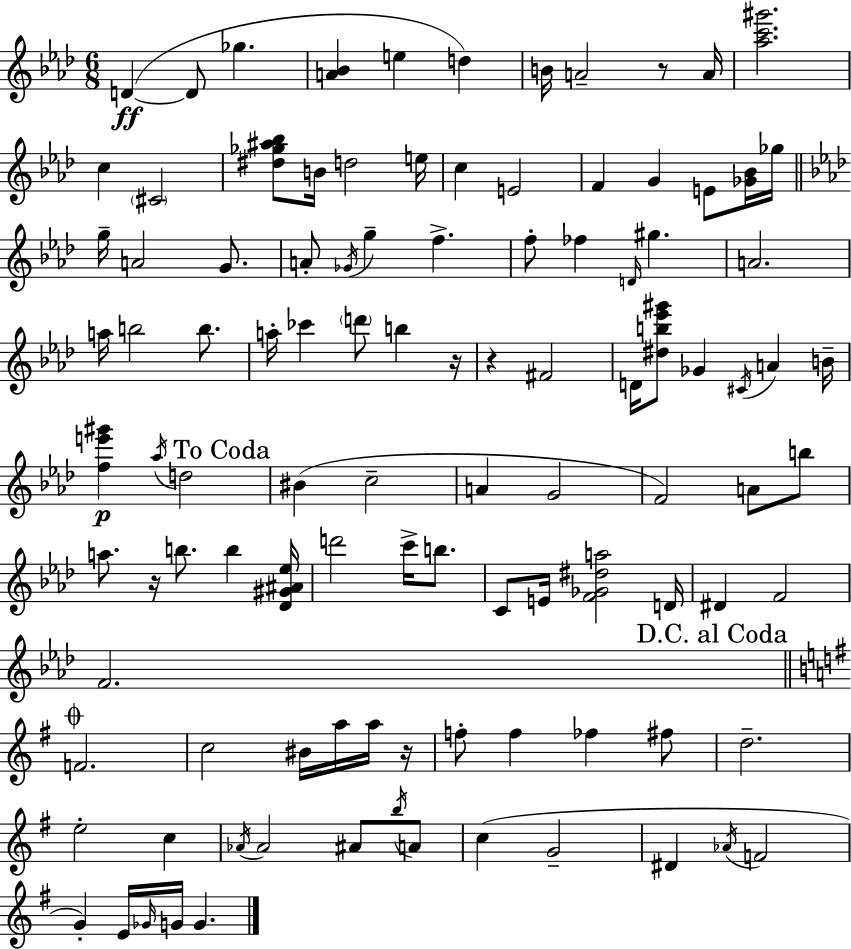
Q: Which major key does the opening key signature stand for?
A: Ab major